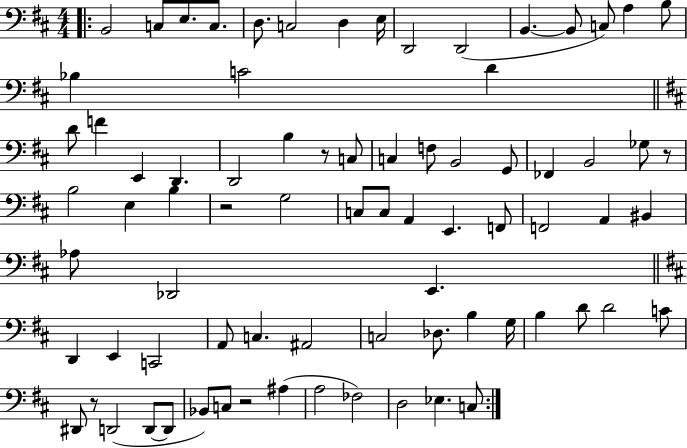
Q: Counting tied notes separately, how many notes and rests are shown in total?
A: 78